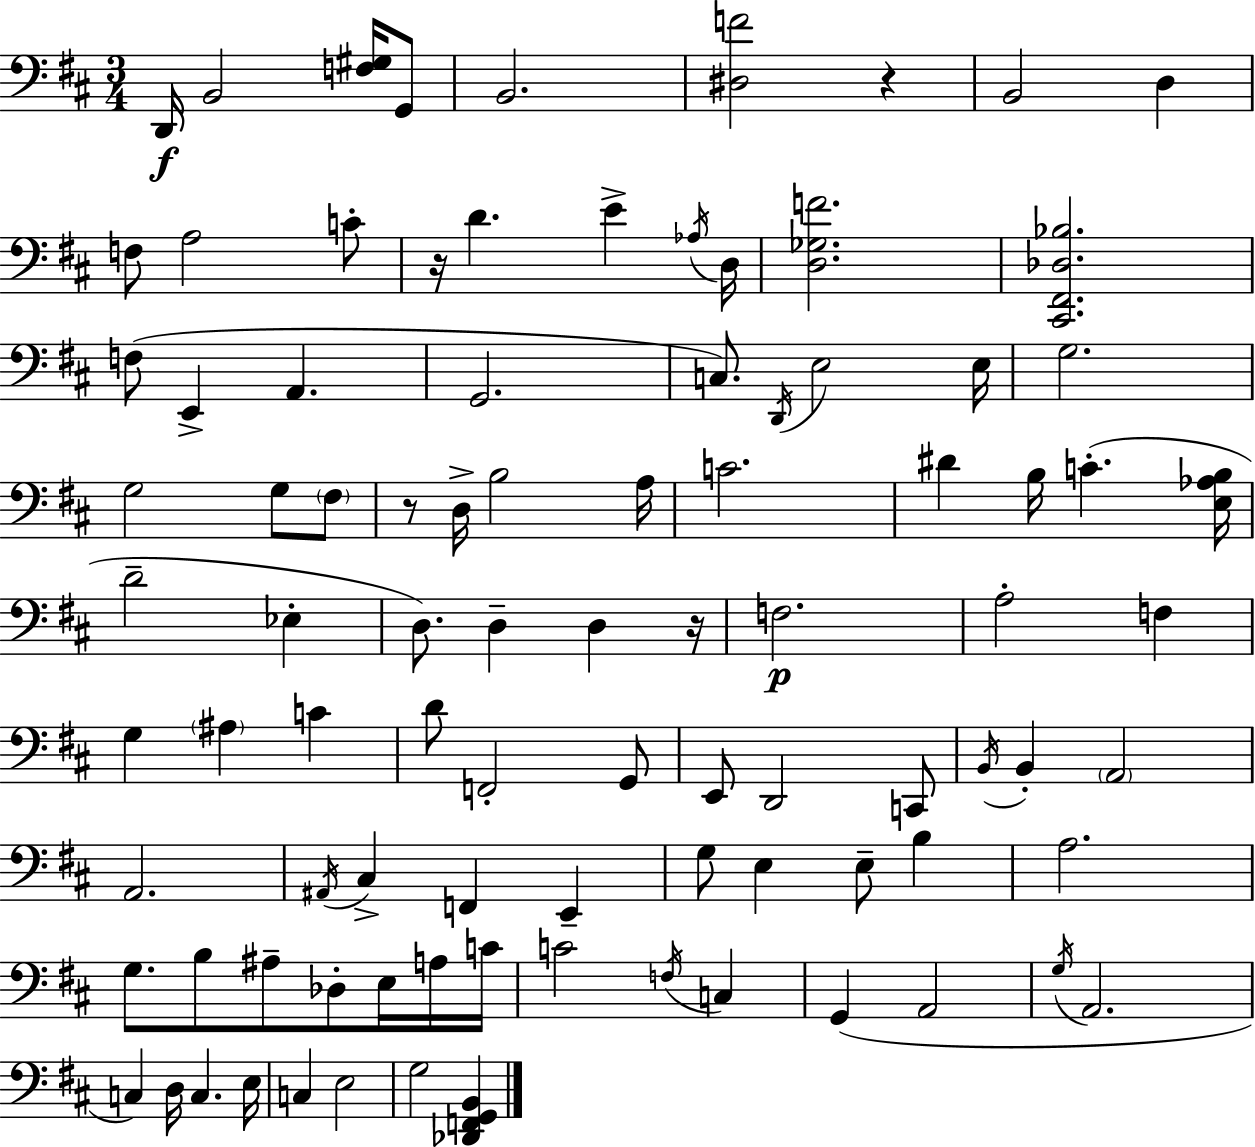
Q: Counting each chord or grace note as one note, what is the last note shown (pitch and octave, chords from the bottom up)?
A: [Db2,F2,G2,B2]